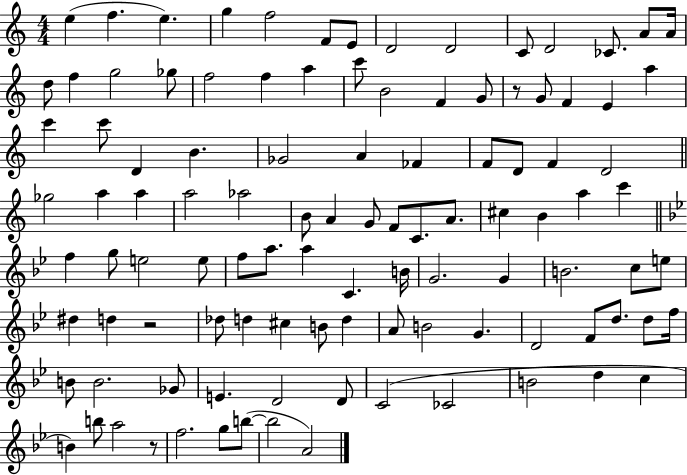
E5/q F5/q. E5/q. G5/q F5/h F4/e E4/e D4/h D4/h C4/e D4/h Cb4/e. A4/e A4/s D5/e F5/q G5/h Gb5/e F5/h F5/q A5/q C6/e B4/h F4/q G4/e R/e G4/e F4/q E4/q A5/q C6/q C6/e D4/q B4/q. Gb4/h A4/q Fb4/q F4/e D4/e F4/q D4/h Gb5/h A5/q A5/q A5/h Ab5/h B4/e A4/q G4/e F4/e C4/e. A4/e. C#5/q B4/q A5/q C6/q F5/q G5/e E5/h E5/e F5/e A5/e. A5/q C4/q. B4/s G4/h. G4/q B4/h. C5/e E5/e D#5/q D5/q R/h Db5/e D5/q C#5/q B4/e D5/q A4/e B4/h G4/q. D4/h F4/e D5/e. D5/e F5/s B4/e B4/h. Gb4/e E4/q. D4/h D4/e C4/h Cb4/h B4/h D5/q C5/q B4/q B5/e A5/h R/e F5/h. G5/e B5/e B5/h A4/h